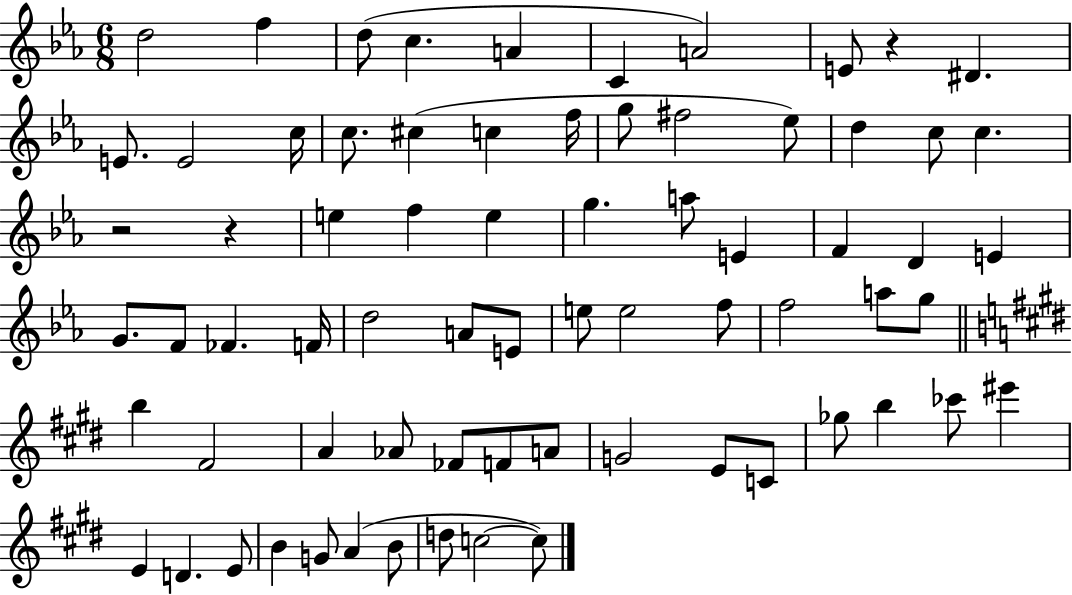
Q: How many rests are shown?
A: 3